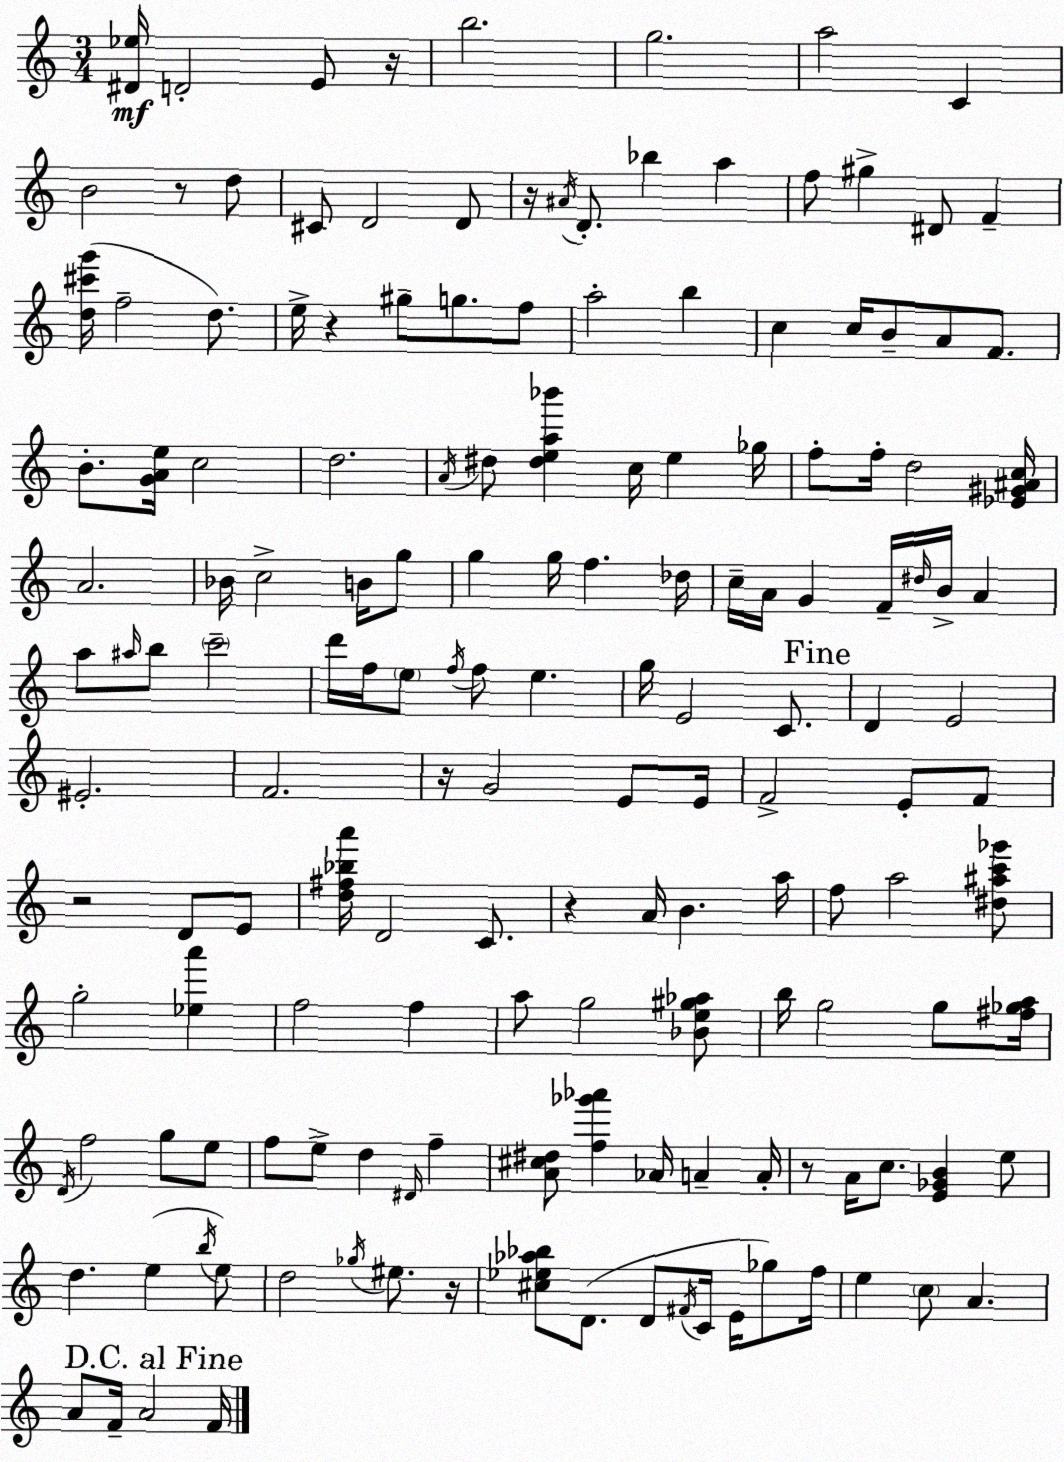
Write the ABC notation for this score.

X:1
T:
M:3/4
L:1/8
K:C
!mf![^D_e]/2 .=D4 =E z/2 | b6 | g6 | a4 C2 |
B4 z d | ^C D4 D | z/2 {/^A/2} .D3/2 _b2 =a2 | f !accent!^g2 ^D !tenuto!F2 |
([d^c'g']/2 !tenuto!f4 d3/2) | !accent!e/2 z2 !tenuto!^g =g3/2 f | .a4 b2 | c2 c/2 !tenuto!B A F3/2 |
.B3/2 [GAe]/2 c4 | d6 | {/A/2} ^d [^dea_b']2 c/2 e2 _g/2 | .f .f/2 d4 [_E^G^Ac]/2 |
A6 | _B/2 !accent!c4 =B/2 g | g2 g/2 f3 _d/2 | !tenuto!c/2 A/2 G2 !tenuto!F/2 {^d/2} !accent!B/2 A2 |
a {^a/2} b !tenuto!c'4 | d'/2 f/2 e {/f/2} f e3 | g/2 E4 C3/2 "^Fine"| D2 E4 |
.^E6 | F6 | z/2 G4 E E/2 | !accent!F4 .E F |
z4 D E | [d^f_ba']/2 D4 C3/2 | z2 A/2 B3 a/2 | f a4 [^d^ac'_g'] |
.g4 [_ea']2 | f4 f2 | a g4 [_Be^g_a] | b/2 g4 g [^f_ga]/2 |
{/D/2} f4 g e | f !accent!e d2 {^D/2} !tenuto!f2 | [A^c^d] [f_g'_a']2 _A/2 !tenuto!=A2 .=A/2 | z A/2 c3/2 [E_GB]2 e |
d3 (e2 {/b/2} e) | d4 {/_g/2} ^e3/2 z/2 | [^c_e_a_b] (D3/2 D {/^F/2} =C/2 =E/2 _g) =f/2 | e2 c A3 |
A !tenuto!F/2 A4 F/2 "^D.C. al Fine"|]